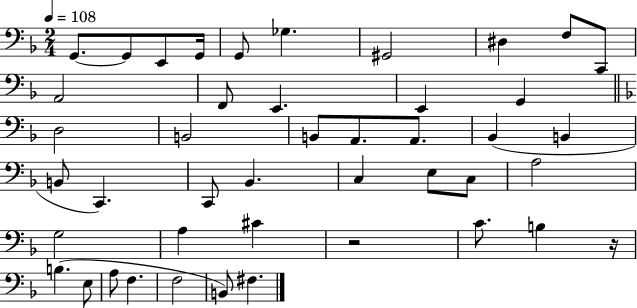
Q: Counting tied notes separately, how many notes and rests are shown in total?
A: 44